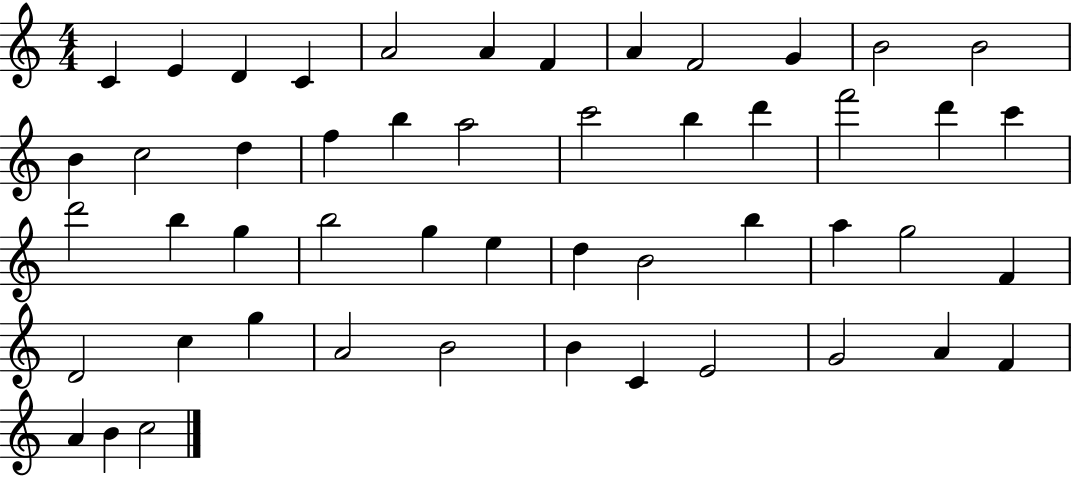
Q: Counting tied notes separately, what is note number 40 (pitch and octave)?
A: A4